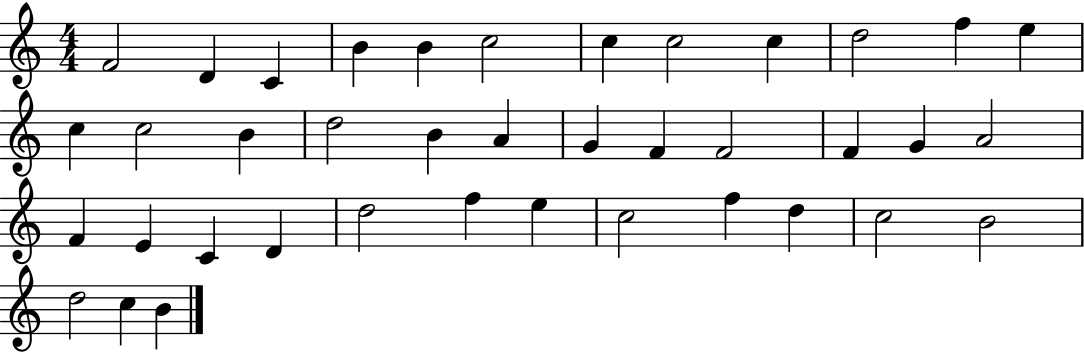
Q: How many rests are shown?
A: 0